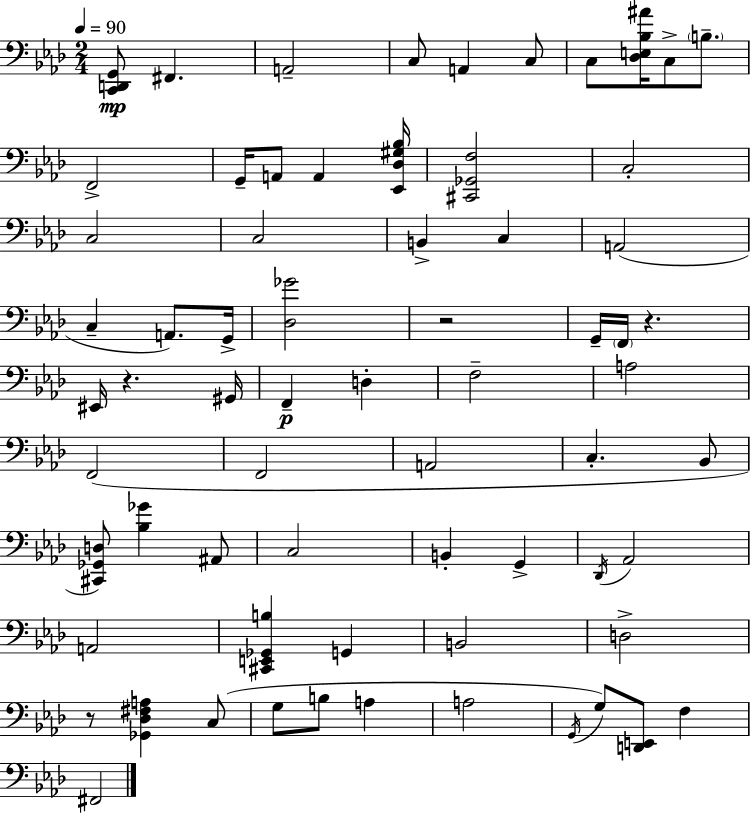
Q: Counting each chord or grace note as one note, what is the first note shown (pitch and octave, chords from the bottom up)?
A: [C2,D2,G2]